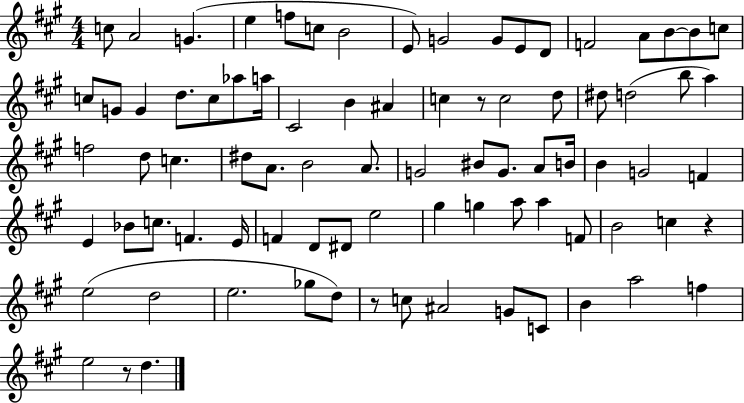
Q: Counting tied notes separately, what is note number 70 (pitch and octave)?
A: D5